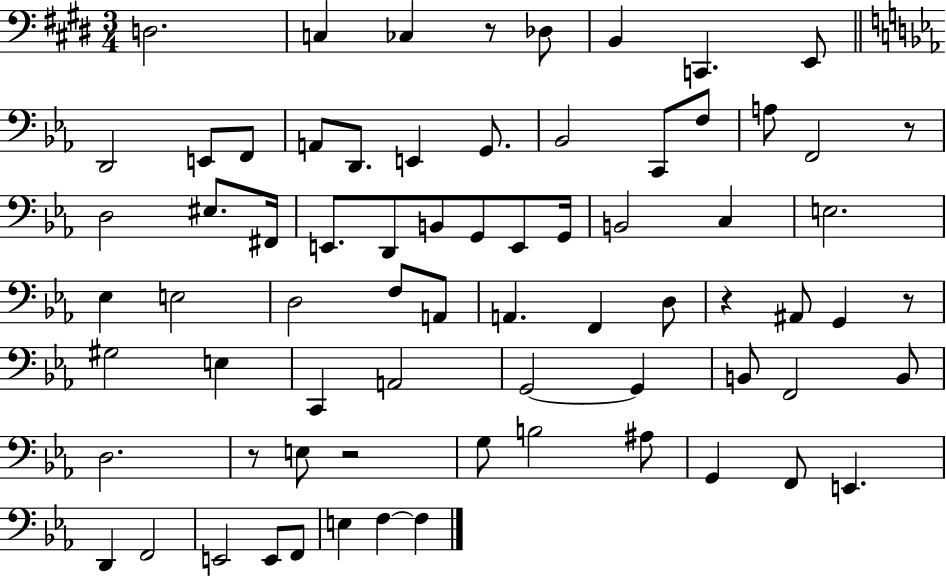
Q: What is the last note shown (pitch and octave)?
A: F3